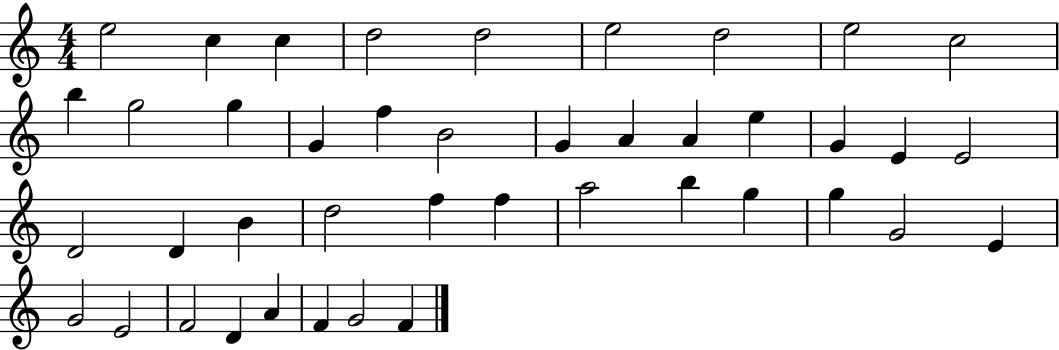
{
  \clef treble
  \numericTimeSignature
  \time 4/4
  \key c \major
  e''2 c''4 c''4 | d''2 d''2 | e''2 d''2 | e''2 c''2 | \break b''4 g''2 g''4 | g'4 f''4 b'2 | g'4 a'4 a'4 e''4 | g'4 e'4 e'2 | \break d'2 d'4 b'4 | d''2 f''4 f''4 | a''2 b''4 g''4 | g''4 g'2 e'4 | \break g'2 e'2 | f'2 d'4 a'4 | f'4 g'2 f'4 | \bar "|."
}